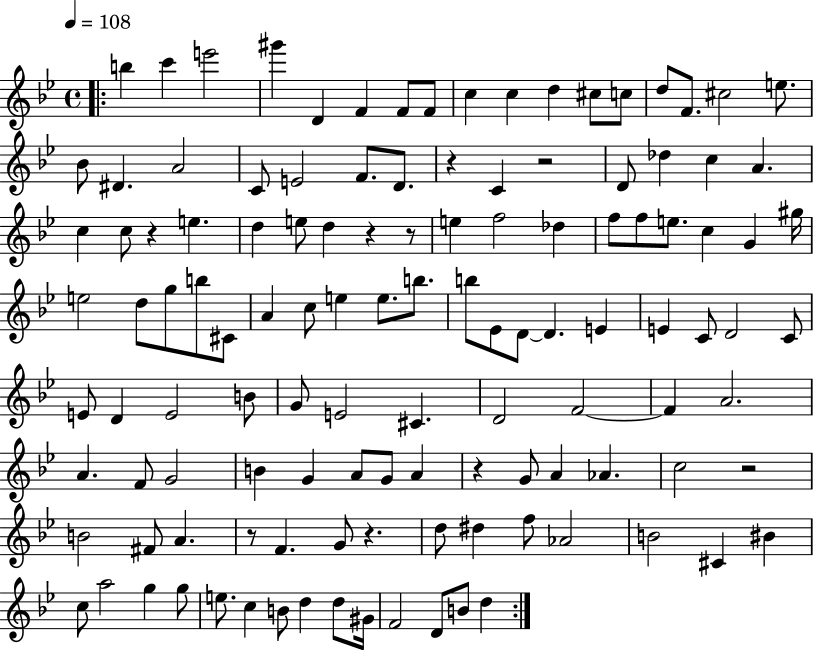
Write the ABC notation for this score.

X:1
T:
M:C
L:1/8
Q:1/4=108
K:Bb
|: =b2 c'2 =e'4 | ^g'2 D2 F2 F F | c2 c2 d2 ^c =c | d F3/2 ^c4 =e3/2 |
B ^D3 A4 | C =E4 F3/2 D3/2 | z2 C2 z4 | D _d2 c2 A3 |
c2 c z2 =e3 | d2 =e d2 z2 z | =e2 f4 _d2 | f f =e3/2 c2 G2 ^g/2 |
=e4 d g =b ^C | A2 c =e2 =e3/2 =b3/2 | =b E D- D3 =E2 | =E2 C D4 C |
=E D2 =E4 =B | G =E4 ^C3 | D4 F4- | F2 A6 |
A3 F G4 | =B2 G2 A G A2 | z2 G A2 _A3 | c4 z4 |
=B4 ^F A3 | z F3 G z3 | d ^d2 f _A4 | =B4 ^C2 ^B2 |
c a4 g2 g | =e3/2 c2 =B d2 d ^G/2 | F4 D =B d2 :|